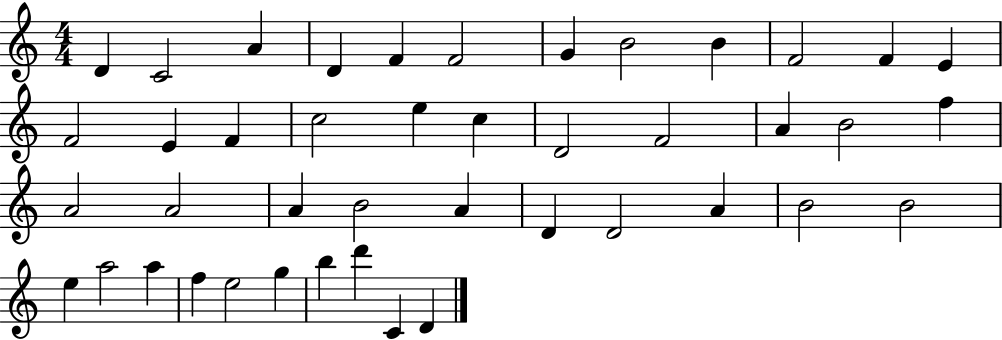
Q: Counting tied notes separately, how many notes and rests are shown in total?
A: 43